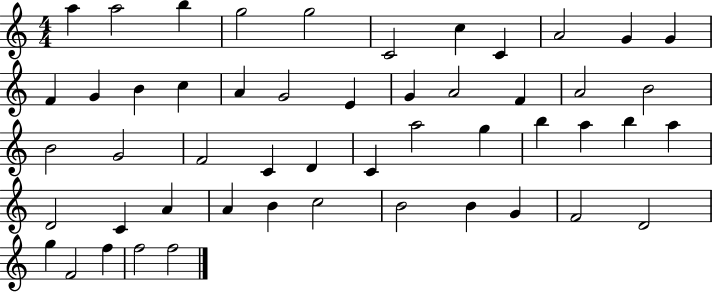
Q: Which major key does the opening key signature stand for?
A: C major